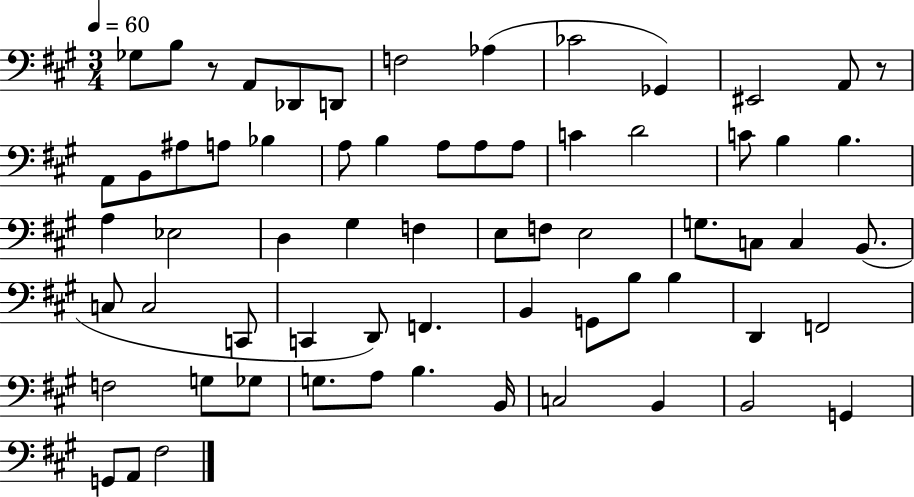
{
  \clef bass
  \numericTimeSignature
  \time 3/4
  \key a \major
  \tempo 4 = 60
  ges8 b8 r8 a,8 des,8 d,8 | f2 aes4( | ces'2 ges,4) | eis,2 a,8 r8 | \break a,8 b,8 ais8 a8 bes4 | a8 b4 a8 a8 a8 | c'4 d'2 | c'8 b4 b4. | \break a4 ees2 | d4 gis4 f4 | e8 f8 e2 | g8. c8 c4 b,8.( | \break c8 c2 c,8 | c,4 d,8) f,4. | b,4 g,8 b8 b4 | d,4 f,2 | \break f2 g8 ges8 | g8. a8 b4. b,16 | c2 b,4 | b,2 g,4 | \break g,8 a,8 fis2 | \bar "|."
}